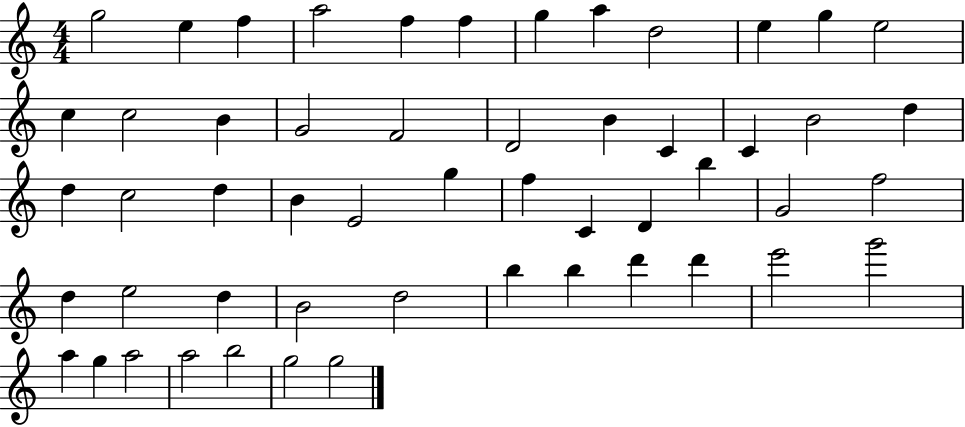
X:1
T:
M:4/4
L:1/8
K:C
g4 e2 f2 | a4 f2 f2 | g2 a2 d4 | e2 g2 e4 |
c2 c4 B2 | G4 F4 | D4 B2 C2 | C2 B4 d2 |
d2 c4 d2 | B2 E4 g2 | f2 C2 D2 b2 | G4 f4 |
d2 e4 d2 | B4 d4 | b2 b2 d'2 d'2 | e'4 g'4 |
a2 g2 a4 | a4 b4 | g4 g4 |]